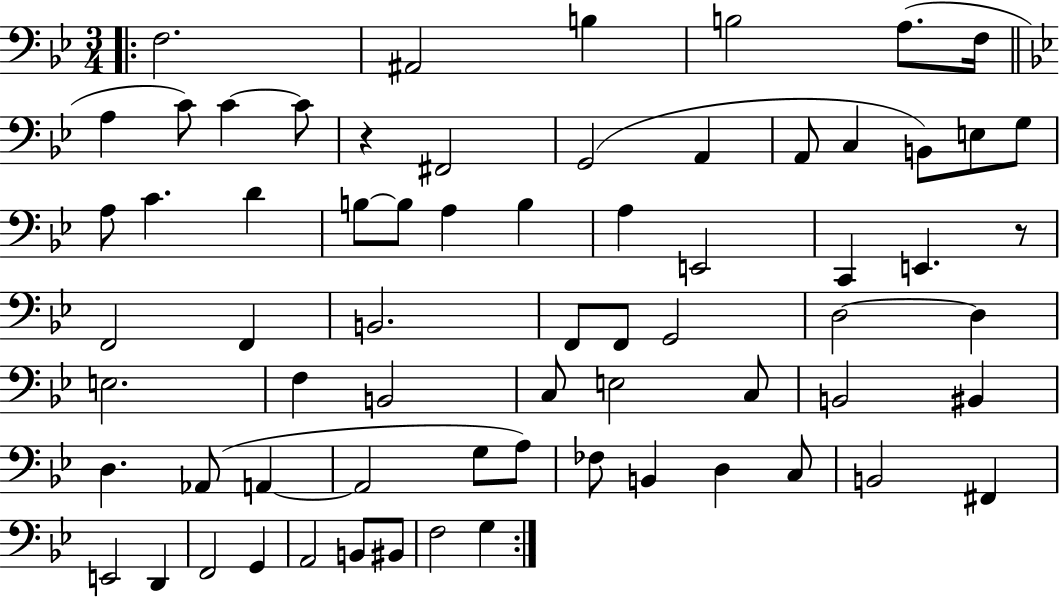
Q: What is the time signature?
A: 3/4